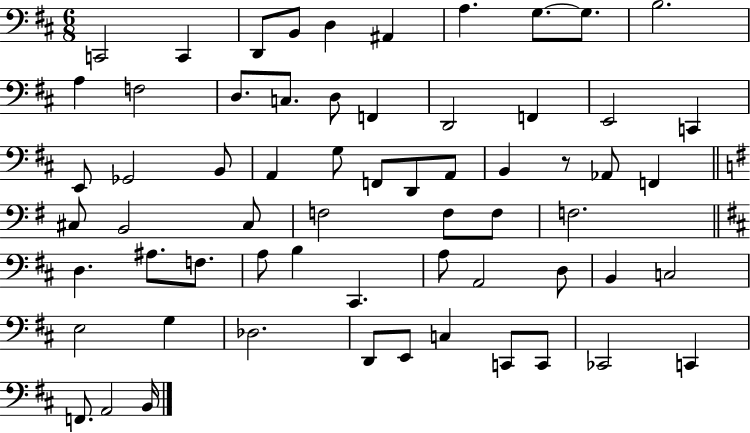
C2/h C2/q D2/e B2/e D3/q A#2/q A3/q. G3/e. G3/e. B3/h. A3/q F3/h D3/e. C3/e. D3/e F2/q D2/h F2/q E2/h C2/q E2/e Gb2/h B2/e A2/q G3/e F2/e D2/e A2/e B2/q R/e Ab2/e F2/q C#3/e B2/h C#3/e F3/h F3/e F3/e F3/h. D3/q. A#3/e. F3/e. A3/e B3/q C#2/q. A3/e A2/h D3/e B2/q C3/h E3/h G3/q Db3/h. D2/e E2/e C3/q C2/e C2/e Cb2/h C2/q F2/e. A2/h B2/s